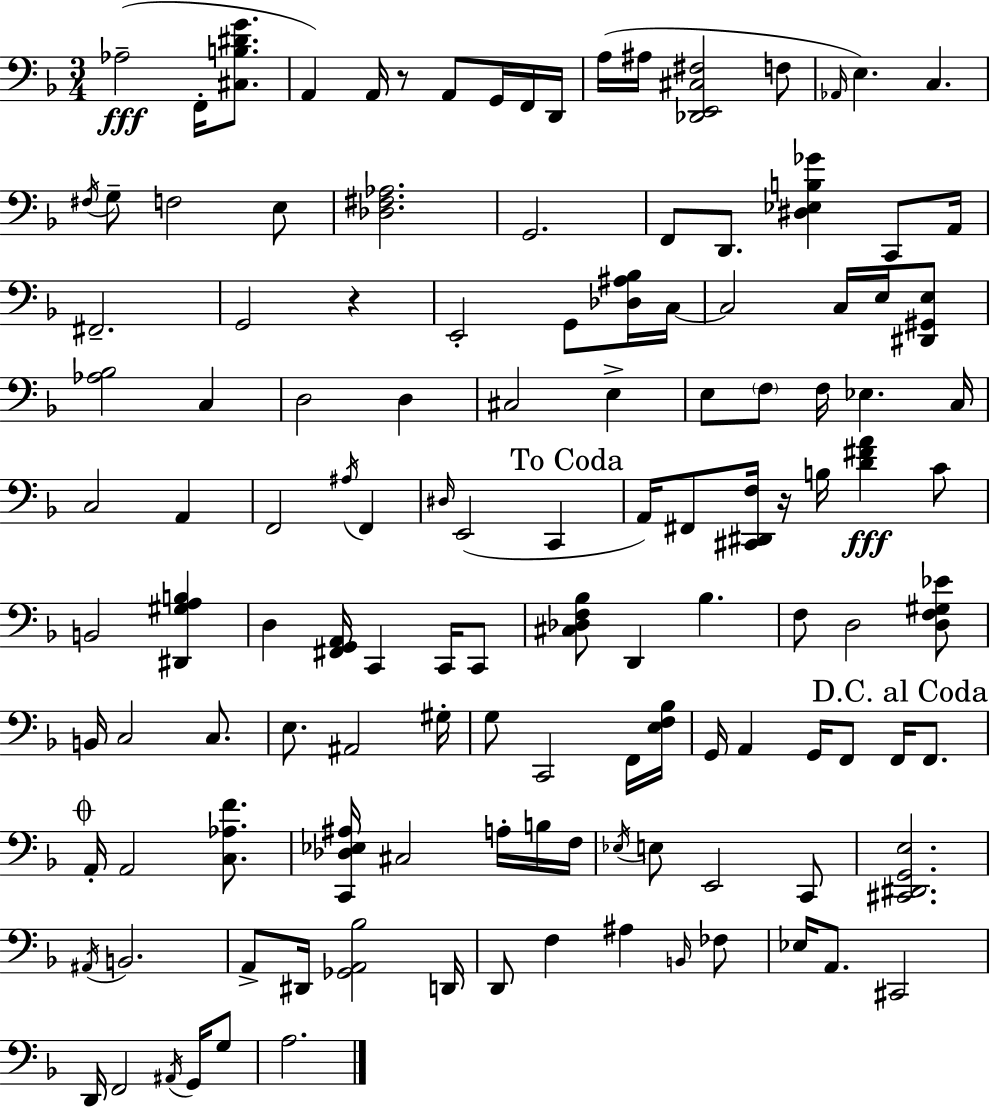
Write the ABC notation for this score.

X:1
T:
M:3/4
L:1/8
K:F clef=bass
(!fff!!tenuto!_A,4 .F,,/2 [^C,=B,^DG]3/2 | A,,2) A,,/2 z A,, G,,/2 F,,/2 D,,/2 | (A,/2 ^A,/2 [_D,,E,,^C,^F,]4 =F, | {_A,,/2} E,3) C,3 |
{/^F,/2} !tenuto!G, =F,4 E, | [_D,^F,_A,]6 | G,,6 | F,, D,,3/2 [^D,_E,=B,_G]2 C,, A,,/2 |
!tenuto!^F,,6 | G,,4 z2 | .E,,4 G,, [_D,^A,B,]/2 C,/2- | C,4 C,/2 E,/2 [^D,,^G,,E,] |
[_A,B,]4 C,2 | D,4 D,2 | ^C,4 !accent!E,2 | E, F, F,/2 _E,3 C,/2 |
C,4 A,,2 | F,,4 {/^A,/2} F,,2 | {^D,/2} (E,,4 C,,2 "^To Coda"| A,,/2) ^F,, [^C,,^D,,=F,]/2 z/2 =B,/2 !fff![=D^FA]2 =C |
=B,,4 [^D,,^G,A,=B,]2 | D,2 [^F,,G,,A,,]/2 C,,2 C,,/2 C,, | [^C,_D,F,B,] =D,,2 B,3 | F, D,4 [D,F,^G,_E] |
=B,,/2 C,4 C,3/2 | E,3/2 ^A,,4 .^G,/2 | G, C,,4 F,,/2 [E,F,B,]/2 | G,,/2 A,,2 G,,/2 F,, F,,/2 F,,3/2 "^D.C. al Coda"|
!coda!.A,,/2 A,,4 [C,_A,F]3/2 | [C,,_D,_E,^A,]/2 ^C,4 .=A,/2 =B,/2 F,/2 | {/_E,/2} =E, =E,,4 C,, | [^C,,^D,,G,,E,]6 |
{/^A,,/2} =B,,6 | !accent!A,, ^D,,/2 [_G,,A,,B,]4 =D,,/2 | D,, F,2 ^A,2 {=B,,/2} _F, | _E,/2 A,,3/2 ^C,,4 |
D,,/2 F,,4 {/^A,,/2} G,,/2 G, | A,6 |]